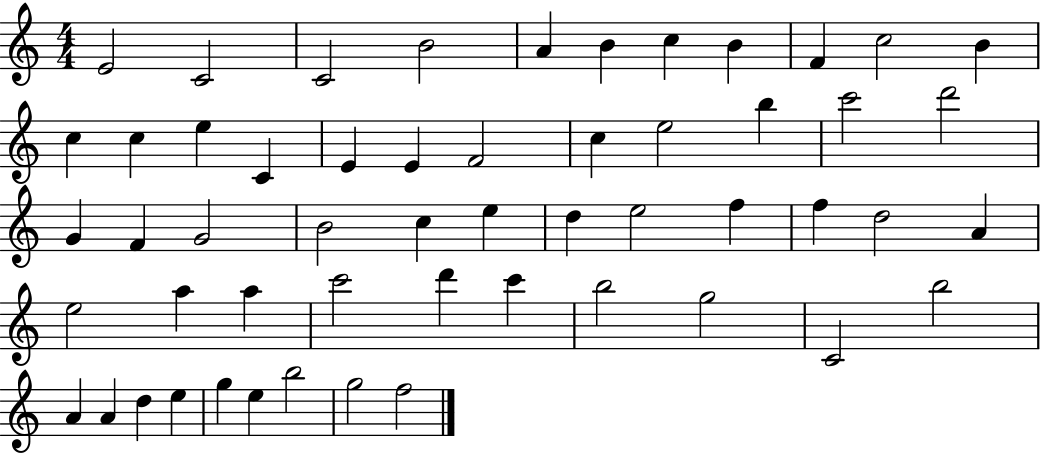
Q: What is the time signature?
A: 4/4